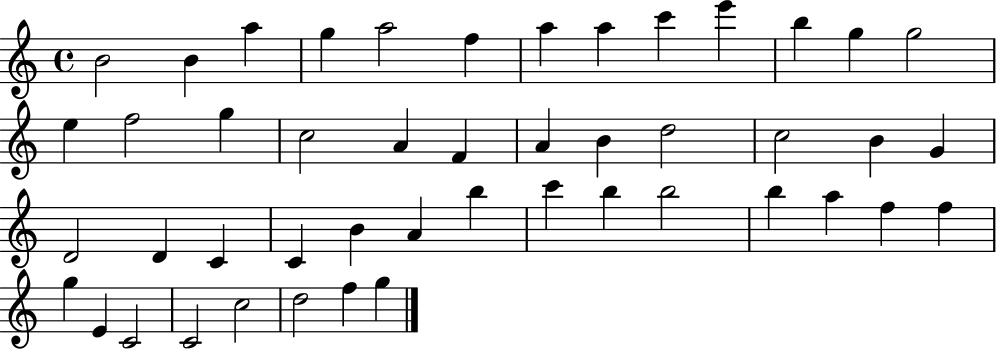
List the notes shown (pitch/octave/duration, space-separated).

B4/h B4/q A5/q G5/q A5/h F5/q A5/q A5/q C6/q E6/q B5/q G5/q G5/h E5/q F5/h G5/q C5/h A4/q F4/q A4/q B4/q D5/h C5/h B4/q G4/q D4/h D4/q C4/q C4/q B4/q A4/q B5/q C6/q B5/q B5/h B5/q A5/q F5/q F5/q G5/q E4/q C4/h C4/h C5/h D5/h F5/q G5/q